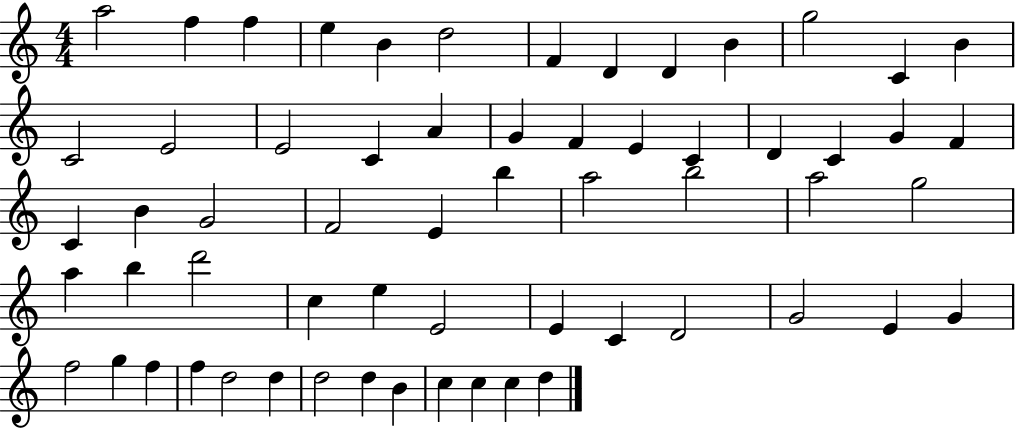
X:1
T:
M:4/4
L:1/8
K:C
a4 f2 f2 | e2 B2 d4 | F2 D2 D2 B2 | g4 C2 B2 |
C4 E4 | E4 C2 A2 | G2 F2 E2 C2 | D2 C2 G2 F2 |
C2 B2 G4 | F4 E2 b2 | a4 b4 | a4 g4 |
a2 b2 d'4 | c2 e2 E4 | E2 C2 D4 | G4 E2 G2 |
f4 g2 f2 | f2 d4 d2 | d4 d2 B2 | c2 c2 c2 d2 |]